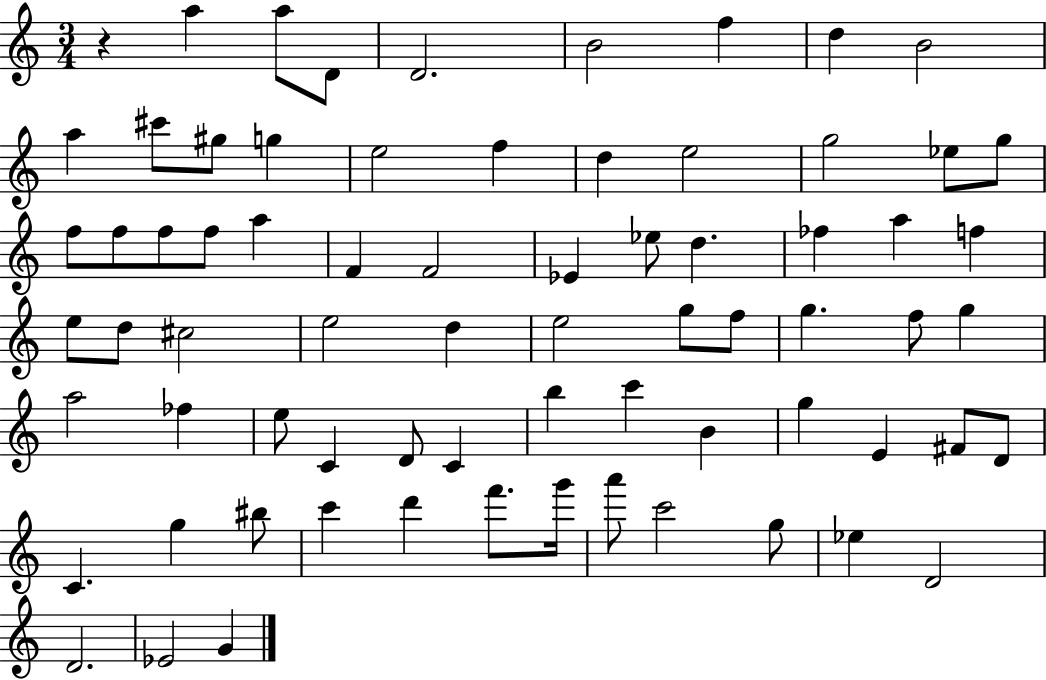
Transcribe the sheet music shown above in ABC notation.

X:1
T:
M:3/4
L:1/8
K:C
z2 a2 a D | D6 | B4 f2 | d2 B4 |
a2 ^c' ^g =g2 | e4 f2 | d2 e4 | g4 _e g |
f f f f a2 | F2 F4 | _E2 _e d3 | _f2 a2 =f2 |
e d ^c4 | e4 d2 | e4 g f | g3 f g2 |
a4 _f2 | e C2 D C2 | b2 c'2 B2 | g2 E2 ^F D |
C3 g2 ^b | c'2 d'2 f'3/2 g'/2 | a' c'4 g | _e2 D4 |
D6 | _E4 G2 |]